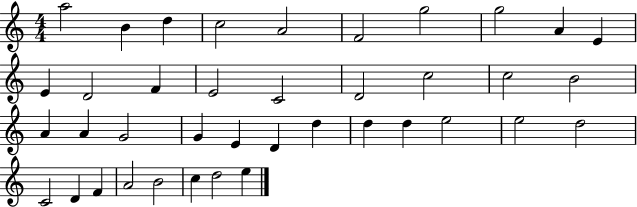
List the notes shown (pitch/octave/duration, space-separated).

A5/h B4/q D5/q C5/h A4/h F4/h G5/h G5/h A4/q E4/q E4/q D4/h F4/q E4/h C4/h D4/h C5/h C5/h B4/h A4/q A4/q G4/h G4/q E4/q D4/q D5/q D5/q D5/q E5/h E5/h D5/h C4/h D4/q F4/q A4/h B4/h C5/q D5/h E5/q